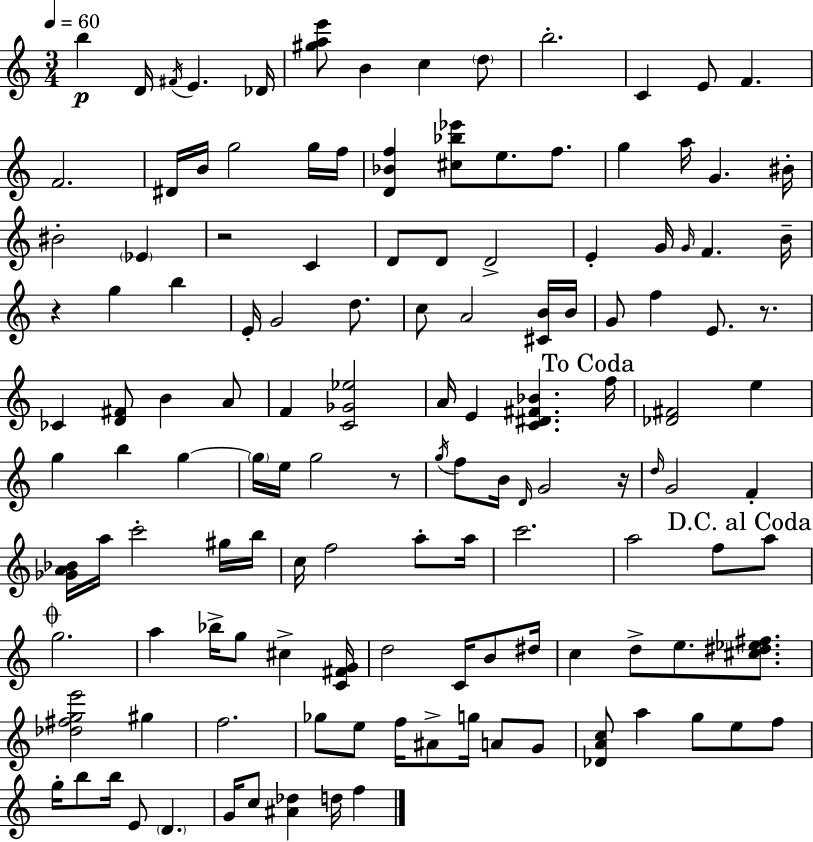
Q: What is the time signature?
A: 3/4